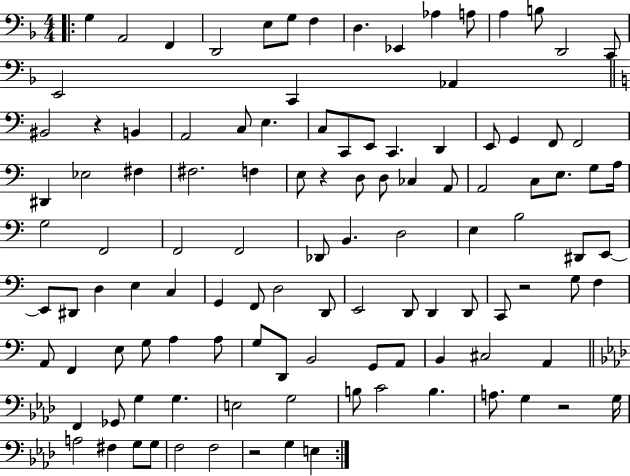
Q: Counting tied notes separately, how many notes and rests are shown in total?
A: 113